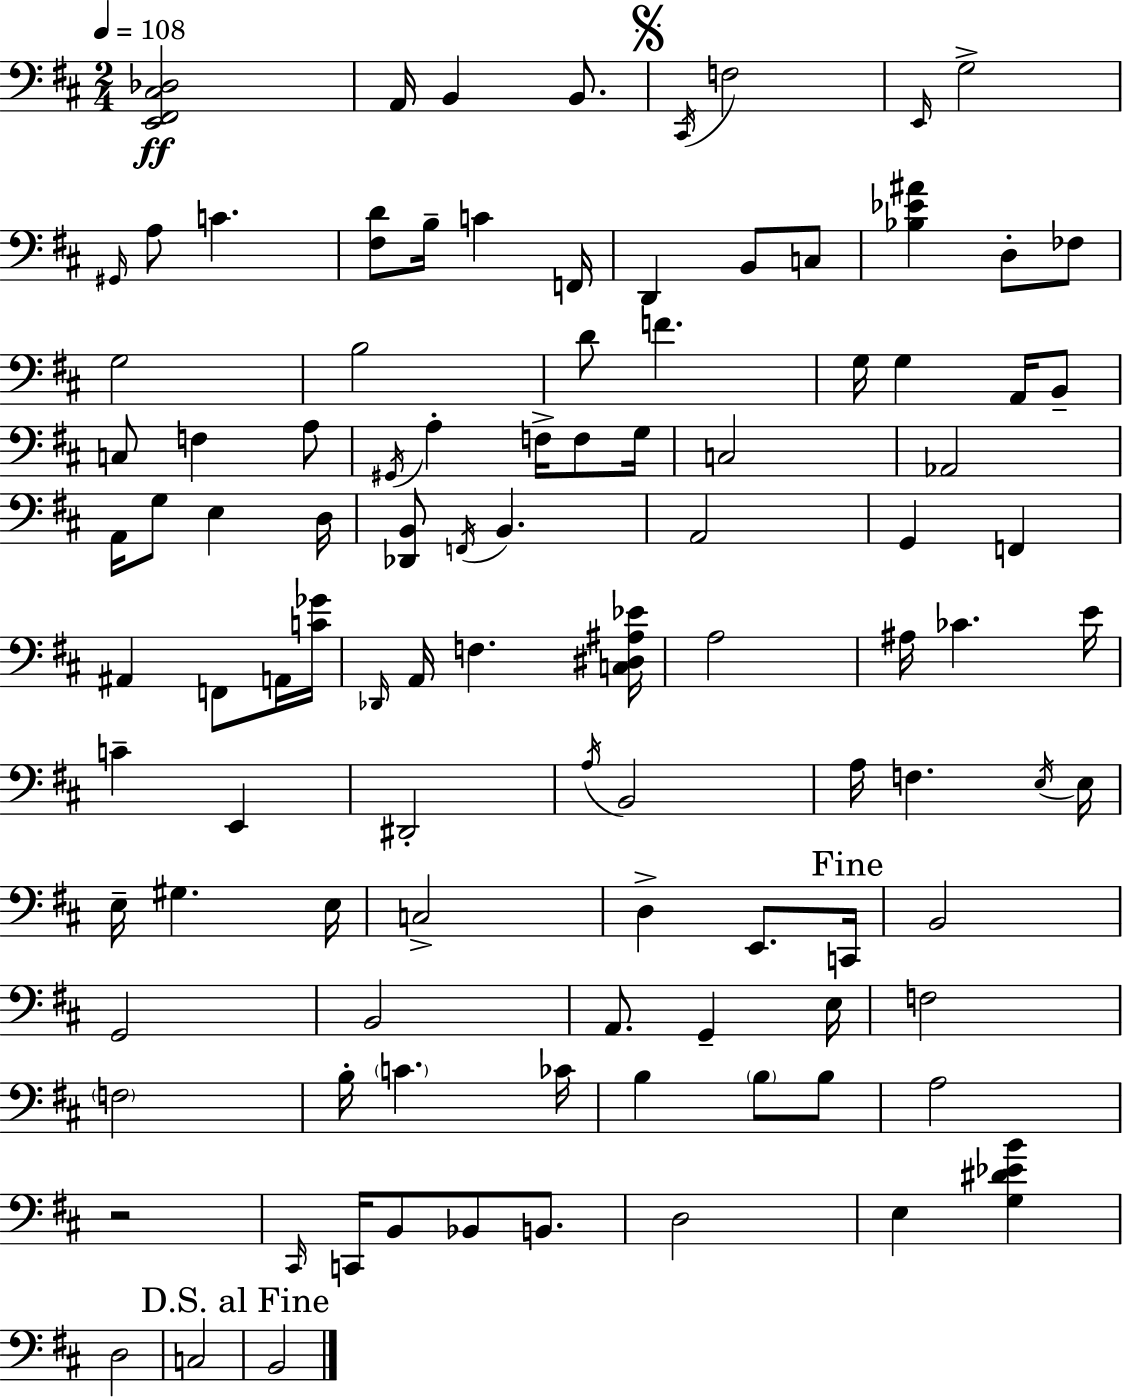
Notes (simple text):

[E2,F#2,C#3,Db3]/h A2/s B2/q B2/e. {C#2/s} F3/h {E2/s} G3/h {G#2/s} A3/e C4/q. [F#3,D4]/e B3/s C4/q F2/s D2/q B2/e C3/e [Bb3,Eb4,A#4]/q D3/e Fb3/e G3/h B3/h D4/e F4/q. G3/s G3/q A2/s B2/e C3/e F3/q A3/e {G#2/s} A3/q F3/s F3/e G3/s C3/h Ab2/h A2/s G3/e E3/q D3/s [Db2,B2]/e {F2/s} B2/q. A2/h G2/q F2/q A#2/q F2/e A2/s [C4,Gb4]/s {Db2/s} A2/s F3/q. [C3,D#3,A#3,Eb4]/s A3/h A#3/s Cb4/q. E4/s C4/q E2/q D#2/h {A3/s} B2/h A3/s F3/q. {E3/s} E3/s E3/s G#3/q. E3/s C3/h D3/q E2/e. C2/s B2/h G2/h B2/h A2/e. G2/q E3/s F3/h F3/h B3/s C4/q. Cb4/s B3/q B3/e B3/e A3/h R/h {C#2/s} C2/s B2/e Bb2/e B2/e. D3/h E3/q [G3,D#4,Eb4,B4]/q D3/h C3/h B2/h